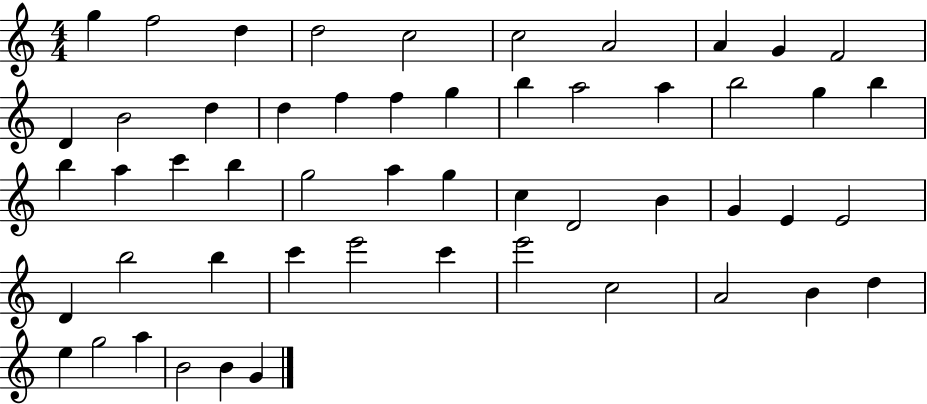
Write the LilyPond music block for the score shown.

{
  \clef treble
  \numericTimeSignature
  \time 4/4
  \key c \major
  g''4 f''2 d''4 | d''2 c''2 | c''2 a'2 | a'4 g'4 f'2 | \break d'4 b'2 d''4 | d''4 f''4 f''4 g''4 | b''4 a''2 a''4 | b''2 g''4 b''4 | \break b''4 a''4 c'''4 b''4 | g''2 a''4 g''4 | c''4 d'2 b'4 | g'4 e'4 e'2 | \break d'4 b''2 b''4 | c'''4 e'''2 c'''4 | e'''2 c''2 | a'2 b'4 d''4 | \break e''4 g''2 a''4 | b'2 b'4 g'4 | \bar "|."
}